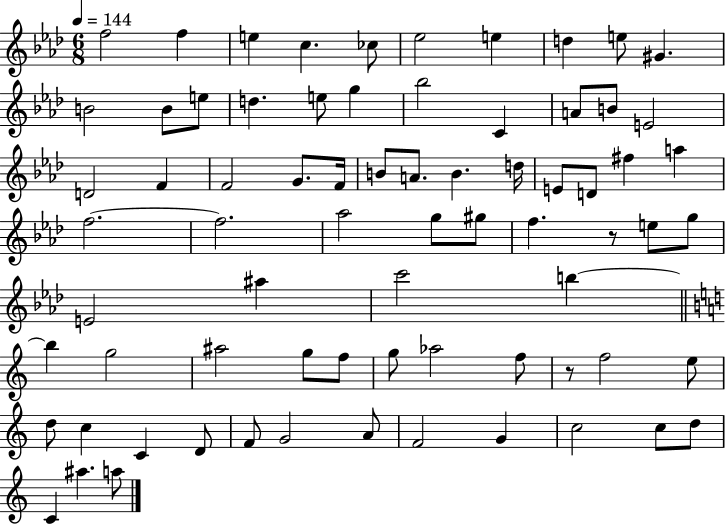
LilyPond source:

{
  \clef treble
  \numericTimeSignature
  \time 6/8
  \key aes \major
  \tempo 4 = 144
  f''2 f''4 | e''4 c''4. ces''8 | ees''2 e''4 | d''4 e''8 gis'4. | \break b'2 b'8 e''8 | d''4. e''8 g''4 | bes''2 c'4 | a'8 b'8 e'2 | \break d'2 f'4 | f'2 g'8. f'16 | b'8 a'8. b'4. d''16 | e'8 d'8 fis''4 a''4 | \break f''2.~ | f''2. | aes''2 g''8 gis''8 | f''4. r8 e''8 g''8 | \break e'2 ais''4 | c'''2 b''4~ | \bar "||" \break \key a \minor b''4 g''2 | ais''2 g''8 f''8 | g''8 aes''2 f''8 | r8 f''2 e''8 | \break d''8 c''4 c'4 d'8 | f'8 g'2 a'8 | f'2 g'4 | c''2 c''8 d''8 | \break c'4 ais''4. a''8 | \bar "|."
}